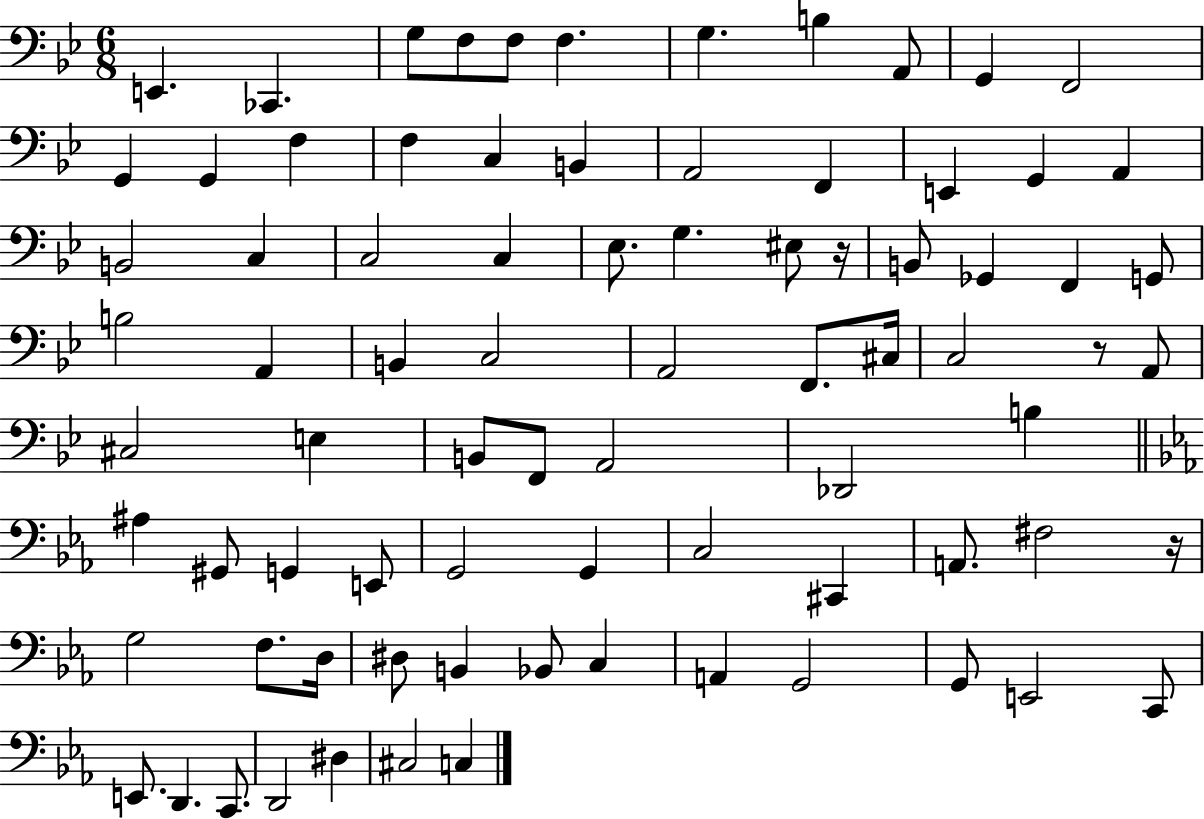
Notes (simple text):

E2/q. Cb2/q. G3/e F3/e F3/e F3/q. G3/q. B3/q A2/e G2/q F2/h G2/q G2/q F3/q F3/q C3/q B2/q A2/h F2/q E2/q G2/q A2/q B2/h C3/q C3/h C3/q Eb3/e. G3/q. E#3/e R/s B2/e Gb2/q F2/q G2/e B3/h A2/q B2/q C3/h A2/h F2/e. C#3/s C3/h R/e A2/e C#3/h E3/q B2/e F2/e A2/h Db2/h B3/q A#3/q G#2/e G2/q E2/e G2/h G2/q C3/h C#2/q A2/e. F#3/h R/s G3/h F3/e. D3/s D#3/e B2/q Bb2/e C3/q A2/q G2/h G2/e E2/h C2/e E2/e. D2/q. C2/e. D2/h D#3/q C#3/h C3/q